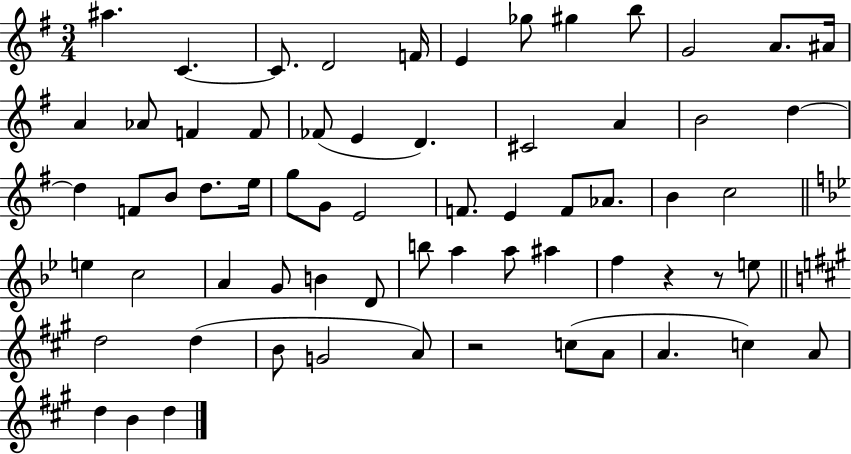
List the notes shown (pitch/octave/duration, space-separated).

A#5/q. C4/q. C4/e. D4/h F4/s E4/q Gb5/e G#5/q B5/e G4/h A4/e. A#4/s A4/q Ab4/e F4/q F4/e Fb4/e E4/q D4/q. C#4/h A4/q B4/h D5/q D5/q F4/e B4/e D5/e. E5/s G5/e G4/e E4/h F4/e. E4/q F4/e Ab4/e. B4/q C5/h E5/q C5/h A4/q G4/e B4/q D4/e B5/e A5/q A5/e A#5/q F5/q R/q R/e E5/e D5/h D5/q B4/e G4/h A4/e R/h C5/e A4/e A4/q. C5/q A4/e D5/q B4/q D5/q